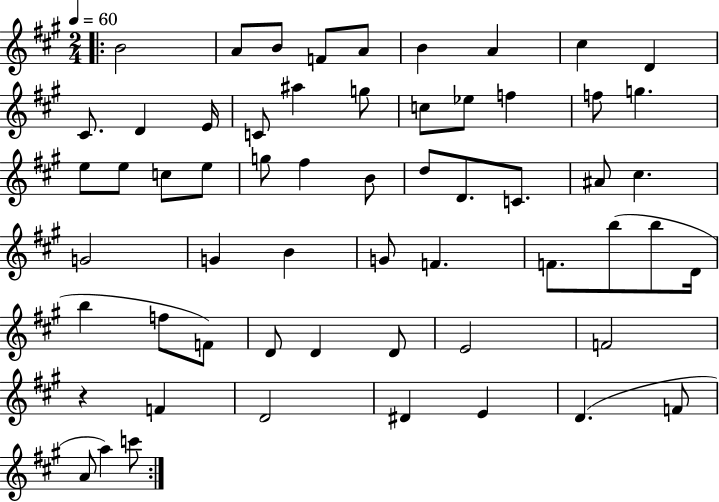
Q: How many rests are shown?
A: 1